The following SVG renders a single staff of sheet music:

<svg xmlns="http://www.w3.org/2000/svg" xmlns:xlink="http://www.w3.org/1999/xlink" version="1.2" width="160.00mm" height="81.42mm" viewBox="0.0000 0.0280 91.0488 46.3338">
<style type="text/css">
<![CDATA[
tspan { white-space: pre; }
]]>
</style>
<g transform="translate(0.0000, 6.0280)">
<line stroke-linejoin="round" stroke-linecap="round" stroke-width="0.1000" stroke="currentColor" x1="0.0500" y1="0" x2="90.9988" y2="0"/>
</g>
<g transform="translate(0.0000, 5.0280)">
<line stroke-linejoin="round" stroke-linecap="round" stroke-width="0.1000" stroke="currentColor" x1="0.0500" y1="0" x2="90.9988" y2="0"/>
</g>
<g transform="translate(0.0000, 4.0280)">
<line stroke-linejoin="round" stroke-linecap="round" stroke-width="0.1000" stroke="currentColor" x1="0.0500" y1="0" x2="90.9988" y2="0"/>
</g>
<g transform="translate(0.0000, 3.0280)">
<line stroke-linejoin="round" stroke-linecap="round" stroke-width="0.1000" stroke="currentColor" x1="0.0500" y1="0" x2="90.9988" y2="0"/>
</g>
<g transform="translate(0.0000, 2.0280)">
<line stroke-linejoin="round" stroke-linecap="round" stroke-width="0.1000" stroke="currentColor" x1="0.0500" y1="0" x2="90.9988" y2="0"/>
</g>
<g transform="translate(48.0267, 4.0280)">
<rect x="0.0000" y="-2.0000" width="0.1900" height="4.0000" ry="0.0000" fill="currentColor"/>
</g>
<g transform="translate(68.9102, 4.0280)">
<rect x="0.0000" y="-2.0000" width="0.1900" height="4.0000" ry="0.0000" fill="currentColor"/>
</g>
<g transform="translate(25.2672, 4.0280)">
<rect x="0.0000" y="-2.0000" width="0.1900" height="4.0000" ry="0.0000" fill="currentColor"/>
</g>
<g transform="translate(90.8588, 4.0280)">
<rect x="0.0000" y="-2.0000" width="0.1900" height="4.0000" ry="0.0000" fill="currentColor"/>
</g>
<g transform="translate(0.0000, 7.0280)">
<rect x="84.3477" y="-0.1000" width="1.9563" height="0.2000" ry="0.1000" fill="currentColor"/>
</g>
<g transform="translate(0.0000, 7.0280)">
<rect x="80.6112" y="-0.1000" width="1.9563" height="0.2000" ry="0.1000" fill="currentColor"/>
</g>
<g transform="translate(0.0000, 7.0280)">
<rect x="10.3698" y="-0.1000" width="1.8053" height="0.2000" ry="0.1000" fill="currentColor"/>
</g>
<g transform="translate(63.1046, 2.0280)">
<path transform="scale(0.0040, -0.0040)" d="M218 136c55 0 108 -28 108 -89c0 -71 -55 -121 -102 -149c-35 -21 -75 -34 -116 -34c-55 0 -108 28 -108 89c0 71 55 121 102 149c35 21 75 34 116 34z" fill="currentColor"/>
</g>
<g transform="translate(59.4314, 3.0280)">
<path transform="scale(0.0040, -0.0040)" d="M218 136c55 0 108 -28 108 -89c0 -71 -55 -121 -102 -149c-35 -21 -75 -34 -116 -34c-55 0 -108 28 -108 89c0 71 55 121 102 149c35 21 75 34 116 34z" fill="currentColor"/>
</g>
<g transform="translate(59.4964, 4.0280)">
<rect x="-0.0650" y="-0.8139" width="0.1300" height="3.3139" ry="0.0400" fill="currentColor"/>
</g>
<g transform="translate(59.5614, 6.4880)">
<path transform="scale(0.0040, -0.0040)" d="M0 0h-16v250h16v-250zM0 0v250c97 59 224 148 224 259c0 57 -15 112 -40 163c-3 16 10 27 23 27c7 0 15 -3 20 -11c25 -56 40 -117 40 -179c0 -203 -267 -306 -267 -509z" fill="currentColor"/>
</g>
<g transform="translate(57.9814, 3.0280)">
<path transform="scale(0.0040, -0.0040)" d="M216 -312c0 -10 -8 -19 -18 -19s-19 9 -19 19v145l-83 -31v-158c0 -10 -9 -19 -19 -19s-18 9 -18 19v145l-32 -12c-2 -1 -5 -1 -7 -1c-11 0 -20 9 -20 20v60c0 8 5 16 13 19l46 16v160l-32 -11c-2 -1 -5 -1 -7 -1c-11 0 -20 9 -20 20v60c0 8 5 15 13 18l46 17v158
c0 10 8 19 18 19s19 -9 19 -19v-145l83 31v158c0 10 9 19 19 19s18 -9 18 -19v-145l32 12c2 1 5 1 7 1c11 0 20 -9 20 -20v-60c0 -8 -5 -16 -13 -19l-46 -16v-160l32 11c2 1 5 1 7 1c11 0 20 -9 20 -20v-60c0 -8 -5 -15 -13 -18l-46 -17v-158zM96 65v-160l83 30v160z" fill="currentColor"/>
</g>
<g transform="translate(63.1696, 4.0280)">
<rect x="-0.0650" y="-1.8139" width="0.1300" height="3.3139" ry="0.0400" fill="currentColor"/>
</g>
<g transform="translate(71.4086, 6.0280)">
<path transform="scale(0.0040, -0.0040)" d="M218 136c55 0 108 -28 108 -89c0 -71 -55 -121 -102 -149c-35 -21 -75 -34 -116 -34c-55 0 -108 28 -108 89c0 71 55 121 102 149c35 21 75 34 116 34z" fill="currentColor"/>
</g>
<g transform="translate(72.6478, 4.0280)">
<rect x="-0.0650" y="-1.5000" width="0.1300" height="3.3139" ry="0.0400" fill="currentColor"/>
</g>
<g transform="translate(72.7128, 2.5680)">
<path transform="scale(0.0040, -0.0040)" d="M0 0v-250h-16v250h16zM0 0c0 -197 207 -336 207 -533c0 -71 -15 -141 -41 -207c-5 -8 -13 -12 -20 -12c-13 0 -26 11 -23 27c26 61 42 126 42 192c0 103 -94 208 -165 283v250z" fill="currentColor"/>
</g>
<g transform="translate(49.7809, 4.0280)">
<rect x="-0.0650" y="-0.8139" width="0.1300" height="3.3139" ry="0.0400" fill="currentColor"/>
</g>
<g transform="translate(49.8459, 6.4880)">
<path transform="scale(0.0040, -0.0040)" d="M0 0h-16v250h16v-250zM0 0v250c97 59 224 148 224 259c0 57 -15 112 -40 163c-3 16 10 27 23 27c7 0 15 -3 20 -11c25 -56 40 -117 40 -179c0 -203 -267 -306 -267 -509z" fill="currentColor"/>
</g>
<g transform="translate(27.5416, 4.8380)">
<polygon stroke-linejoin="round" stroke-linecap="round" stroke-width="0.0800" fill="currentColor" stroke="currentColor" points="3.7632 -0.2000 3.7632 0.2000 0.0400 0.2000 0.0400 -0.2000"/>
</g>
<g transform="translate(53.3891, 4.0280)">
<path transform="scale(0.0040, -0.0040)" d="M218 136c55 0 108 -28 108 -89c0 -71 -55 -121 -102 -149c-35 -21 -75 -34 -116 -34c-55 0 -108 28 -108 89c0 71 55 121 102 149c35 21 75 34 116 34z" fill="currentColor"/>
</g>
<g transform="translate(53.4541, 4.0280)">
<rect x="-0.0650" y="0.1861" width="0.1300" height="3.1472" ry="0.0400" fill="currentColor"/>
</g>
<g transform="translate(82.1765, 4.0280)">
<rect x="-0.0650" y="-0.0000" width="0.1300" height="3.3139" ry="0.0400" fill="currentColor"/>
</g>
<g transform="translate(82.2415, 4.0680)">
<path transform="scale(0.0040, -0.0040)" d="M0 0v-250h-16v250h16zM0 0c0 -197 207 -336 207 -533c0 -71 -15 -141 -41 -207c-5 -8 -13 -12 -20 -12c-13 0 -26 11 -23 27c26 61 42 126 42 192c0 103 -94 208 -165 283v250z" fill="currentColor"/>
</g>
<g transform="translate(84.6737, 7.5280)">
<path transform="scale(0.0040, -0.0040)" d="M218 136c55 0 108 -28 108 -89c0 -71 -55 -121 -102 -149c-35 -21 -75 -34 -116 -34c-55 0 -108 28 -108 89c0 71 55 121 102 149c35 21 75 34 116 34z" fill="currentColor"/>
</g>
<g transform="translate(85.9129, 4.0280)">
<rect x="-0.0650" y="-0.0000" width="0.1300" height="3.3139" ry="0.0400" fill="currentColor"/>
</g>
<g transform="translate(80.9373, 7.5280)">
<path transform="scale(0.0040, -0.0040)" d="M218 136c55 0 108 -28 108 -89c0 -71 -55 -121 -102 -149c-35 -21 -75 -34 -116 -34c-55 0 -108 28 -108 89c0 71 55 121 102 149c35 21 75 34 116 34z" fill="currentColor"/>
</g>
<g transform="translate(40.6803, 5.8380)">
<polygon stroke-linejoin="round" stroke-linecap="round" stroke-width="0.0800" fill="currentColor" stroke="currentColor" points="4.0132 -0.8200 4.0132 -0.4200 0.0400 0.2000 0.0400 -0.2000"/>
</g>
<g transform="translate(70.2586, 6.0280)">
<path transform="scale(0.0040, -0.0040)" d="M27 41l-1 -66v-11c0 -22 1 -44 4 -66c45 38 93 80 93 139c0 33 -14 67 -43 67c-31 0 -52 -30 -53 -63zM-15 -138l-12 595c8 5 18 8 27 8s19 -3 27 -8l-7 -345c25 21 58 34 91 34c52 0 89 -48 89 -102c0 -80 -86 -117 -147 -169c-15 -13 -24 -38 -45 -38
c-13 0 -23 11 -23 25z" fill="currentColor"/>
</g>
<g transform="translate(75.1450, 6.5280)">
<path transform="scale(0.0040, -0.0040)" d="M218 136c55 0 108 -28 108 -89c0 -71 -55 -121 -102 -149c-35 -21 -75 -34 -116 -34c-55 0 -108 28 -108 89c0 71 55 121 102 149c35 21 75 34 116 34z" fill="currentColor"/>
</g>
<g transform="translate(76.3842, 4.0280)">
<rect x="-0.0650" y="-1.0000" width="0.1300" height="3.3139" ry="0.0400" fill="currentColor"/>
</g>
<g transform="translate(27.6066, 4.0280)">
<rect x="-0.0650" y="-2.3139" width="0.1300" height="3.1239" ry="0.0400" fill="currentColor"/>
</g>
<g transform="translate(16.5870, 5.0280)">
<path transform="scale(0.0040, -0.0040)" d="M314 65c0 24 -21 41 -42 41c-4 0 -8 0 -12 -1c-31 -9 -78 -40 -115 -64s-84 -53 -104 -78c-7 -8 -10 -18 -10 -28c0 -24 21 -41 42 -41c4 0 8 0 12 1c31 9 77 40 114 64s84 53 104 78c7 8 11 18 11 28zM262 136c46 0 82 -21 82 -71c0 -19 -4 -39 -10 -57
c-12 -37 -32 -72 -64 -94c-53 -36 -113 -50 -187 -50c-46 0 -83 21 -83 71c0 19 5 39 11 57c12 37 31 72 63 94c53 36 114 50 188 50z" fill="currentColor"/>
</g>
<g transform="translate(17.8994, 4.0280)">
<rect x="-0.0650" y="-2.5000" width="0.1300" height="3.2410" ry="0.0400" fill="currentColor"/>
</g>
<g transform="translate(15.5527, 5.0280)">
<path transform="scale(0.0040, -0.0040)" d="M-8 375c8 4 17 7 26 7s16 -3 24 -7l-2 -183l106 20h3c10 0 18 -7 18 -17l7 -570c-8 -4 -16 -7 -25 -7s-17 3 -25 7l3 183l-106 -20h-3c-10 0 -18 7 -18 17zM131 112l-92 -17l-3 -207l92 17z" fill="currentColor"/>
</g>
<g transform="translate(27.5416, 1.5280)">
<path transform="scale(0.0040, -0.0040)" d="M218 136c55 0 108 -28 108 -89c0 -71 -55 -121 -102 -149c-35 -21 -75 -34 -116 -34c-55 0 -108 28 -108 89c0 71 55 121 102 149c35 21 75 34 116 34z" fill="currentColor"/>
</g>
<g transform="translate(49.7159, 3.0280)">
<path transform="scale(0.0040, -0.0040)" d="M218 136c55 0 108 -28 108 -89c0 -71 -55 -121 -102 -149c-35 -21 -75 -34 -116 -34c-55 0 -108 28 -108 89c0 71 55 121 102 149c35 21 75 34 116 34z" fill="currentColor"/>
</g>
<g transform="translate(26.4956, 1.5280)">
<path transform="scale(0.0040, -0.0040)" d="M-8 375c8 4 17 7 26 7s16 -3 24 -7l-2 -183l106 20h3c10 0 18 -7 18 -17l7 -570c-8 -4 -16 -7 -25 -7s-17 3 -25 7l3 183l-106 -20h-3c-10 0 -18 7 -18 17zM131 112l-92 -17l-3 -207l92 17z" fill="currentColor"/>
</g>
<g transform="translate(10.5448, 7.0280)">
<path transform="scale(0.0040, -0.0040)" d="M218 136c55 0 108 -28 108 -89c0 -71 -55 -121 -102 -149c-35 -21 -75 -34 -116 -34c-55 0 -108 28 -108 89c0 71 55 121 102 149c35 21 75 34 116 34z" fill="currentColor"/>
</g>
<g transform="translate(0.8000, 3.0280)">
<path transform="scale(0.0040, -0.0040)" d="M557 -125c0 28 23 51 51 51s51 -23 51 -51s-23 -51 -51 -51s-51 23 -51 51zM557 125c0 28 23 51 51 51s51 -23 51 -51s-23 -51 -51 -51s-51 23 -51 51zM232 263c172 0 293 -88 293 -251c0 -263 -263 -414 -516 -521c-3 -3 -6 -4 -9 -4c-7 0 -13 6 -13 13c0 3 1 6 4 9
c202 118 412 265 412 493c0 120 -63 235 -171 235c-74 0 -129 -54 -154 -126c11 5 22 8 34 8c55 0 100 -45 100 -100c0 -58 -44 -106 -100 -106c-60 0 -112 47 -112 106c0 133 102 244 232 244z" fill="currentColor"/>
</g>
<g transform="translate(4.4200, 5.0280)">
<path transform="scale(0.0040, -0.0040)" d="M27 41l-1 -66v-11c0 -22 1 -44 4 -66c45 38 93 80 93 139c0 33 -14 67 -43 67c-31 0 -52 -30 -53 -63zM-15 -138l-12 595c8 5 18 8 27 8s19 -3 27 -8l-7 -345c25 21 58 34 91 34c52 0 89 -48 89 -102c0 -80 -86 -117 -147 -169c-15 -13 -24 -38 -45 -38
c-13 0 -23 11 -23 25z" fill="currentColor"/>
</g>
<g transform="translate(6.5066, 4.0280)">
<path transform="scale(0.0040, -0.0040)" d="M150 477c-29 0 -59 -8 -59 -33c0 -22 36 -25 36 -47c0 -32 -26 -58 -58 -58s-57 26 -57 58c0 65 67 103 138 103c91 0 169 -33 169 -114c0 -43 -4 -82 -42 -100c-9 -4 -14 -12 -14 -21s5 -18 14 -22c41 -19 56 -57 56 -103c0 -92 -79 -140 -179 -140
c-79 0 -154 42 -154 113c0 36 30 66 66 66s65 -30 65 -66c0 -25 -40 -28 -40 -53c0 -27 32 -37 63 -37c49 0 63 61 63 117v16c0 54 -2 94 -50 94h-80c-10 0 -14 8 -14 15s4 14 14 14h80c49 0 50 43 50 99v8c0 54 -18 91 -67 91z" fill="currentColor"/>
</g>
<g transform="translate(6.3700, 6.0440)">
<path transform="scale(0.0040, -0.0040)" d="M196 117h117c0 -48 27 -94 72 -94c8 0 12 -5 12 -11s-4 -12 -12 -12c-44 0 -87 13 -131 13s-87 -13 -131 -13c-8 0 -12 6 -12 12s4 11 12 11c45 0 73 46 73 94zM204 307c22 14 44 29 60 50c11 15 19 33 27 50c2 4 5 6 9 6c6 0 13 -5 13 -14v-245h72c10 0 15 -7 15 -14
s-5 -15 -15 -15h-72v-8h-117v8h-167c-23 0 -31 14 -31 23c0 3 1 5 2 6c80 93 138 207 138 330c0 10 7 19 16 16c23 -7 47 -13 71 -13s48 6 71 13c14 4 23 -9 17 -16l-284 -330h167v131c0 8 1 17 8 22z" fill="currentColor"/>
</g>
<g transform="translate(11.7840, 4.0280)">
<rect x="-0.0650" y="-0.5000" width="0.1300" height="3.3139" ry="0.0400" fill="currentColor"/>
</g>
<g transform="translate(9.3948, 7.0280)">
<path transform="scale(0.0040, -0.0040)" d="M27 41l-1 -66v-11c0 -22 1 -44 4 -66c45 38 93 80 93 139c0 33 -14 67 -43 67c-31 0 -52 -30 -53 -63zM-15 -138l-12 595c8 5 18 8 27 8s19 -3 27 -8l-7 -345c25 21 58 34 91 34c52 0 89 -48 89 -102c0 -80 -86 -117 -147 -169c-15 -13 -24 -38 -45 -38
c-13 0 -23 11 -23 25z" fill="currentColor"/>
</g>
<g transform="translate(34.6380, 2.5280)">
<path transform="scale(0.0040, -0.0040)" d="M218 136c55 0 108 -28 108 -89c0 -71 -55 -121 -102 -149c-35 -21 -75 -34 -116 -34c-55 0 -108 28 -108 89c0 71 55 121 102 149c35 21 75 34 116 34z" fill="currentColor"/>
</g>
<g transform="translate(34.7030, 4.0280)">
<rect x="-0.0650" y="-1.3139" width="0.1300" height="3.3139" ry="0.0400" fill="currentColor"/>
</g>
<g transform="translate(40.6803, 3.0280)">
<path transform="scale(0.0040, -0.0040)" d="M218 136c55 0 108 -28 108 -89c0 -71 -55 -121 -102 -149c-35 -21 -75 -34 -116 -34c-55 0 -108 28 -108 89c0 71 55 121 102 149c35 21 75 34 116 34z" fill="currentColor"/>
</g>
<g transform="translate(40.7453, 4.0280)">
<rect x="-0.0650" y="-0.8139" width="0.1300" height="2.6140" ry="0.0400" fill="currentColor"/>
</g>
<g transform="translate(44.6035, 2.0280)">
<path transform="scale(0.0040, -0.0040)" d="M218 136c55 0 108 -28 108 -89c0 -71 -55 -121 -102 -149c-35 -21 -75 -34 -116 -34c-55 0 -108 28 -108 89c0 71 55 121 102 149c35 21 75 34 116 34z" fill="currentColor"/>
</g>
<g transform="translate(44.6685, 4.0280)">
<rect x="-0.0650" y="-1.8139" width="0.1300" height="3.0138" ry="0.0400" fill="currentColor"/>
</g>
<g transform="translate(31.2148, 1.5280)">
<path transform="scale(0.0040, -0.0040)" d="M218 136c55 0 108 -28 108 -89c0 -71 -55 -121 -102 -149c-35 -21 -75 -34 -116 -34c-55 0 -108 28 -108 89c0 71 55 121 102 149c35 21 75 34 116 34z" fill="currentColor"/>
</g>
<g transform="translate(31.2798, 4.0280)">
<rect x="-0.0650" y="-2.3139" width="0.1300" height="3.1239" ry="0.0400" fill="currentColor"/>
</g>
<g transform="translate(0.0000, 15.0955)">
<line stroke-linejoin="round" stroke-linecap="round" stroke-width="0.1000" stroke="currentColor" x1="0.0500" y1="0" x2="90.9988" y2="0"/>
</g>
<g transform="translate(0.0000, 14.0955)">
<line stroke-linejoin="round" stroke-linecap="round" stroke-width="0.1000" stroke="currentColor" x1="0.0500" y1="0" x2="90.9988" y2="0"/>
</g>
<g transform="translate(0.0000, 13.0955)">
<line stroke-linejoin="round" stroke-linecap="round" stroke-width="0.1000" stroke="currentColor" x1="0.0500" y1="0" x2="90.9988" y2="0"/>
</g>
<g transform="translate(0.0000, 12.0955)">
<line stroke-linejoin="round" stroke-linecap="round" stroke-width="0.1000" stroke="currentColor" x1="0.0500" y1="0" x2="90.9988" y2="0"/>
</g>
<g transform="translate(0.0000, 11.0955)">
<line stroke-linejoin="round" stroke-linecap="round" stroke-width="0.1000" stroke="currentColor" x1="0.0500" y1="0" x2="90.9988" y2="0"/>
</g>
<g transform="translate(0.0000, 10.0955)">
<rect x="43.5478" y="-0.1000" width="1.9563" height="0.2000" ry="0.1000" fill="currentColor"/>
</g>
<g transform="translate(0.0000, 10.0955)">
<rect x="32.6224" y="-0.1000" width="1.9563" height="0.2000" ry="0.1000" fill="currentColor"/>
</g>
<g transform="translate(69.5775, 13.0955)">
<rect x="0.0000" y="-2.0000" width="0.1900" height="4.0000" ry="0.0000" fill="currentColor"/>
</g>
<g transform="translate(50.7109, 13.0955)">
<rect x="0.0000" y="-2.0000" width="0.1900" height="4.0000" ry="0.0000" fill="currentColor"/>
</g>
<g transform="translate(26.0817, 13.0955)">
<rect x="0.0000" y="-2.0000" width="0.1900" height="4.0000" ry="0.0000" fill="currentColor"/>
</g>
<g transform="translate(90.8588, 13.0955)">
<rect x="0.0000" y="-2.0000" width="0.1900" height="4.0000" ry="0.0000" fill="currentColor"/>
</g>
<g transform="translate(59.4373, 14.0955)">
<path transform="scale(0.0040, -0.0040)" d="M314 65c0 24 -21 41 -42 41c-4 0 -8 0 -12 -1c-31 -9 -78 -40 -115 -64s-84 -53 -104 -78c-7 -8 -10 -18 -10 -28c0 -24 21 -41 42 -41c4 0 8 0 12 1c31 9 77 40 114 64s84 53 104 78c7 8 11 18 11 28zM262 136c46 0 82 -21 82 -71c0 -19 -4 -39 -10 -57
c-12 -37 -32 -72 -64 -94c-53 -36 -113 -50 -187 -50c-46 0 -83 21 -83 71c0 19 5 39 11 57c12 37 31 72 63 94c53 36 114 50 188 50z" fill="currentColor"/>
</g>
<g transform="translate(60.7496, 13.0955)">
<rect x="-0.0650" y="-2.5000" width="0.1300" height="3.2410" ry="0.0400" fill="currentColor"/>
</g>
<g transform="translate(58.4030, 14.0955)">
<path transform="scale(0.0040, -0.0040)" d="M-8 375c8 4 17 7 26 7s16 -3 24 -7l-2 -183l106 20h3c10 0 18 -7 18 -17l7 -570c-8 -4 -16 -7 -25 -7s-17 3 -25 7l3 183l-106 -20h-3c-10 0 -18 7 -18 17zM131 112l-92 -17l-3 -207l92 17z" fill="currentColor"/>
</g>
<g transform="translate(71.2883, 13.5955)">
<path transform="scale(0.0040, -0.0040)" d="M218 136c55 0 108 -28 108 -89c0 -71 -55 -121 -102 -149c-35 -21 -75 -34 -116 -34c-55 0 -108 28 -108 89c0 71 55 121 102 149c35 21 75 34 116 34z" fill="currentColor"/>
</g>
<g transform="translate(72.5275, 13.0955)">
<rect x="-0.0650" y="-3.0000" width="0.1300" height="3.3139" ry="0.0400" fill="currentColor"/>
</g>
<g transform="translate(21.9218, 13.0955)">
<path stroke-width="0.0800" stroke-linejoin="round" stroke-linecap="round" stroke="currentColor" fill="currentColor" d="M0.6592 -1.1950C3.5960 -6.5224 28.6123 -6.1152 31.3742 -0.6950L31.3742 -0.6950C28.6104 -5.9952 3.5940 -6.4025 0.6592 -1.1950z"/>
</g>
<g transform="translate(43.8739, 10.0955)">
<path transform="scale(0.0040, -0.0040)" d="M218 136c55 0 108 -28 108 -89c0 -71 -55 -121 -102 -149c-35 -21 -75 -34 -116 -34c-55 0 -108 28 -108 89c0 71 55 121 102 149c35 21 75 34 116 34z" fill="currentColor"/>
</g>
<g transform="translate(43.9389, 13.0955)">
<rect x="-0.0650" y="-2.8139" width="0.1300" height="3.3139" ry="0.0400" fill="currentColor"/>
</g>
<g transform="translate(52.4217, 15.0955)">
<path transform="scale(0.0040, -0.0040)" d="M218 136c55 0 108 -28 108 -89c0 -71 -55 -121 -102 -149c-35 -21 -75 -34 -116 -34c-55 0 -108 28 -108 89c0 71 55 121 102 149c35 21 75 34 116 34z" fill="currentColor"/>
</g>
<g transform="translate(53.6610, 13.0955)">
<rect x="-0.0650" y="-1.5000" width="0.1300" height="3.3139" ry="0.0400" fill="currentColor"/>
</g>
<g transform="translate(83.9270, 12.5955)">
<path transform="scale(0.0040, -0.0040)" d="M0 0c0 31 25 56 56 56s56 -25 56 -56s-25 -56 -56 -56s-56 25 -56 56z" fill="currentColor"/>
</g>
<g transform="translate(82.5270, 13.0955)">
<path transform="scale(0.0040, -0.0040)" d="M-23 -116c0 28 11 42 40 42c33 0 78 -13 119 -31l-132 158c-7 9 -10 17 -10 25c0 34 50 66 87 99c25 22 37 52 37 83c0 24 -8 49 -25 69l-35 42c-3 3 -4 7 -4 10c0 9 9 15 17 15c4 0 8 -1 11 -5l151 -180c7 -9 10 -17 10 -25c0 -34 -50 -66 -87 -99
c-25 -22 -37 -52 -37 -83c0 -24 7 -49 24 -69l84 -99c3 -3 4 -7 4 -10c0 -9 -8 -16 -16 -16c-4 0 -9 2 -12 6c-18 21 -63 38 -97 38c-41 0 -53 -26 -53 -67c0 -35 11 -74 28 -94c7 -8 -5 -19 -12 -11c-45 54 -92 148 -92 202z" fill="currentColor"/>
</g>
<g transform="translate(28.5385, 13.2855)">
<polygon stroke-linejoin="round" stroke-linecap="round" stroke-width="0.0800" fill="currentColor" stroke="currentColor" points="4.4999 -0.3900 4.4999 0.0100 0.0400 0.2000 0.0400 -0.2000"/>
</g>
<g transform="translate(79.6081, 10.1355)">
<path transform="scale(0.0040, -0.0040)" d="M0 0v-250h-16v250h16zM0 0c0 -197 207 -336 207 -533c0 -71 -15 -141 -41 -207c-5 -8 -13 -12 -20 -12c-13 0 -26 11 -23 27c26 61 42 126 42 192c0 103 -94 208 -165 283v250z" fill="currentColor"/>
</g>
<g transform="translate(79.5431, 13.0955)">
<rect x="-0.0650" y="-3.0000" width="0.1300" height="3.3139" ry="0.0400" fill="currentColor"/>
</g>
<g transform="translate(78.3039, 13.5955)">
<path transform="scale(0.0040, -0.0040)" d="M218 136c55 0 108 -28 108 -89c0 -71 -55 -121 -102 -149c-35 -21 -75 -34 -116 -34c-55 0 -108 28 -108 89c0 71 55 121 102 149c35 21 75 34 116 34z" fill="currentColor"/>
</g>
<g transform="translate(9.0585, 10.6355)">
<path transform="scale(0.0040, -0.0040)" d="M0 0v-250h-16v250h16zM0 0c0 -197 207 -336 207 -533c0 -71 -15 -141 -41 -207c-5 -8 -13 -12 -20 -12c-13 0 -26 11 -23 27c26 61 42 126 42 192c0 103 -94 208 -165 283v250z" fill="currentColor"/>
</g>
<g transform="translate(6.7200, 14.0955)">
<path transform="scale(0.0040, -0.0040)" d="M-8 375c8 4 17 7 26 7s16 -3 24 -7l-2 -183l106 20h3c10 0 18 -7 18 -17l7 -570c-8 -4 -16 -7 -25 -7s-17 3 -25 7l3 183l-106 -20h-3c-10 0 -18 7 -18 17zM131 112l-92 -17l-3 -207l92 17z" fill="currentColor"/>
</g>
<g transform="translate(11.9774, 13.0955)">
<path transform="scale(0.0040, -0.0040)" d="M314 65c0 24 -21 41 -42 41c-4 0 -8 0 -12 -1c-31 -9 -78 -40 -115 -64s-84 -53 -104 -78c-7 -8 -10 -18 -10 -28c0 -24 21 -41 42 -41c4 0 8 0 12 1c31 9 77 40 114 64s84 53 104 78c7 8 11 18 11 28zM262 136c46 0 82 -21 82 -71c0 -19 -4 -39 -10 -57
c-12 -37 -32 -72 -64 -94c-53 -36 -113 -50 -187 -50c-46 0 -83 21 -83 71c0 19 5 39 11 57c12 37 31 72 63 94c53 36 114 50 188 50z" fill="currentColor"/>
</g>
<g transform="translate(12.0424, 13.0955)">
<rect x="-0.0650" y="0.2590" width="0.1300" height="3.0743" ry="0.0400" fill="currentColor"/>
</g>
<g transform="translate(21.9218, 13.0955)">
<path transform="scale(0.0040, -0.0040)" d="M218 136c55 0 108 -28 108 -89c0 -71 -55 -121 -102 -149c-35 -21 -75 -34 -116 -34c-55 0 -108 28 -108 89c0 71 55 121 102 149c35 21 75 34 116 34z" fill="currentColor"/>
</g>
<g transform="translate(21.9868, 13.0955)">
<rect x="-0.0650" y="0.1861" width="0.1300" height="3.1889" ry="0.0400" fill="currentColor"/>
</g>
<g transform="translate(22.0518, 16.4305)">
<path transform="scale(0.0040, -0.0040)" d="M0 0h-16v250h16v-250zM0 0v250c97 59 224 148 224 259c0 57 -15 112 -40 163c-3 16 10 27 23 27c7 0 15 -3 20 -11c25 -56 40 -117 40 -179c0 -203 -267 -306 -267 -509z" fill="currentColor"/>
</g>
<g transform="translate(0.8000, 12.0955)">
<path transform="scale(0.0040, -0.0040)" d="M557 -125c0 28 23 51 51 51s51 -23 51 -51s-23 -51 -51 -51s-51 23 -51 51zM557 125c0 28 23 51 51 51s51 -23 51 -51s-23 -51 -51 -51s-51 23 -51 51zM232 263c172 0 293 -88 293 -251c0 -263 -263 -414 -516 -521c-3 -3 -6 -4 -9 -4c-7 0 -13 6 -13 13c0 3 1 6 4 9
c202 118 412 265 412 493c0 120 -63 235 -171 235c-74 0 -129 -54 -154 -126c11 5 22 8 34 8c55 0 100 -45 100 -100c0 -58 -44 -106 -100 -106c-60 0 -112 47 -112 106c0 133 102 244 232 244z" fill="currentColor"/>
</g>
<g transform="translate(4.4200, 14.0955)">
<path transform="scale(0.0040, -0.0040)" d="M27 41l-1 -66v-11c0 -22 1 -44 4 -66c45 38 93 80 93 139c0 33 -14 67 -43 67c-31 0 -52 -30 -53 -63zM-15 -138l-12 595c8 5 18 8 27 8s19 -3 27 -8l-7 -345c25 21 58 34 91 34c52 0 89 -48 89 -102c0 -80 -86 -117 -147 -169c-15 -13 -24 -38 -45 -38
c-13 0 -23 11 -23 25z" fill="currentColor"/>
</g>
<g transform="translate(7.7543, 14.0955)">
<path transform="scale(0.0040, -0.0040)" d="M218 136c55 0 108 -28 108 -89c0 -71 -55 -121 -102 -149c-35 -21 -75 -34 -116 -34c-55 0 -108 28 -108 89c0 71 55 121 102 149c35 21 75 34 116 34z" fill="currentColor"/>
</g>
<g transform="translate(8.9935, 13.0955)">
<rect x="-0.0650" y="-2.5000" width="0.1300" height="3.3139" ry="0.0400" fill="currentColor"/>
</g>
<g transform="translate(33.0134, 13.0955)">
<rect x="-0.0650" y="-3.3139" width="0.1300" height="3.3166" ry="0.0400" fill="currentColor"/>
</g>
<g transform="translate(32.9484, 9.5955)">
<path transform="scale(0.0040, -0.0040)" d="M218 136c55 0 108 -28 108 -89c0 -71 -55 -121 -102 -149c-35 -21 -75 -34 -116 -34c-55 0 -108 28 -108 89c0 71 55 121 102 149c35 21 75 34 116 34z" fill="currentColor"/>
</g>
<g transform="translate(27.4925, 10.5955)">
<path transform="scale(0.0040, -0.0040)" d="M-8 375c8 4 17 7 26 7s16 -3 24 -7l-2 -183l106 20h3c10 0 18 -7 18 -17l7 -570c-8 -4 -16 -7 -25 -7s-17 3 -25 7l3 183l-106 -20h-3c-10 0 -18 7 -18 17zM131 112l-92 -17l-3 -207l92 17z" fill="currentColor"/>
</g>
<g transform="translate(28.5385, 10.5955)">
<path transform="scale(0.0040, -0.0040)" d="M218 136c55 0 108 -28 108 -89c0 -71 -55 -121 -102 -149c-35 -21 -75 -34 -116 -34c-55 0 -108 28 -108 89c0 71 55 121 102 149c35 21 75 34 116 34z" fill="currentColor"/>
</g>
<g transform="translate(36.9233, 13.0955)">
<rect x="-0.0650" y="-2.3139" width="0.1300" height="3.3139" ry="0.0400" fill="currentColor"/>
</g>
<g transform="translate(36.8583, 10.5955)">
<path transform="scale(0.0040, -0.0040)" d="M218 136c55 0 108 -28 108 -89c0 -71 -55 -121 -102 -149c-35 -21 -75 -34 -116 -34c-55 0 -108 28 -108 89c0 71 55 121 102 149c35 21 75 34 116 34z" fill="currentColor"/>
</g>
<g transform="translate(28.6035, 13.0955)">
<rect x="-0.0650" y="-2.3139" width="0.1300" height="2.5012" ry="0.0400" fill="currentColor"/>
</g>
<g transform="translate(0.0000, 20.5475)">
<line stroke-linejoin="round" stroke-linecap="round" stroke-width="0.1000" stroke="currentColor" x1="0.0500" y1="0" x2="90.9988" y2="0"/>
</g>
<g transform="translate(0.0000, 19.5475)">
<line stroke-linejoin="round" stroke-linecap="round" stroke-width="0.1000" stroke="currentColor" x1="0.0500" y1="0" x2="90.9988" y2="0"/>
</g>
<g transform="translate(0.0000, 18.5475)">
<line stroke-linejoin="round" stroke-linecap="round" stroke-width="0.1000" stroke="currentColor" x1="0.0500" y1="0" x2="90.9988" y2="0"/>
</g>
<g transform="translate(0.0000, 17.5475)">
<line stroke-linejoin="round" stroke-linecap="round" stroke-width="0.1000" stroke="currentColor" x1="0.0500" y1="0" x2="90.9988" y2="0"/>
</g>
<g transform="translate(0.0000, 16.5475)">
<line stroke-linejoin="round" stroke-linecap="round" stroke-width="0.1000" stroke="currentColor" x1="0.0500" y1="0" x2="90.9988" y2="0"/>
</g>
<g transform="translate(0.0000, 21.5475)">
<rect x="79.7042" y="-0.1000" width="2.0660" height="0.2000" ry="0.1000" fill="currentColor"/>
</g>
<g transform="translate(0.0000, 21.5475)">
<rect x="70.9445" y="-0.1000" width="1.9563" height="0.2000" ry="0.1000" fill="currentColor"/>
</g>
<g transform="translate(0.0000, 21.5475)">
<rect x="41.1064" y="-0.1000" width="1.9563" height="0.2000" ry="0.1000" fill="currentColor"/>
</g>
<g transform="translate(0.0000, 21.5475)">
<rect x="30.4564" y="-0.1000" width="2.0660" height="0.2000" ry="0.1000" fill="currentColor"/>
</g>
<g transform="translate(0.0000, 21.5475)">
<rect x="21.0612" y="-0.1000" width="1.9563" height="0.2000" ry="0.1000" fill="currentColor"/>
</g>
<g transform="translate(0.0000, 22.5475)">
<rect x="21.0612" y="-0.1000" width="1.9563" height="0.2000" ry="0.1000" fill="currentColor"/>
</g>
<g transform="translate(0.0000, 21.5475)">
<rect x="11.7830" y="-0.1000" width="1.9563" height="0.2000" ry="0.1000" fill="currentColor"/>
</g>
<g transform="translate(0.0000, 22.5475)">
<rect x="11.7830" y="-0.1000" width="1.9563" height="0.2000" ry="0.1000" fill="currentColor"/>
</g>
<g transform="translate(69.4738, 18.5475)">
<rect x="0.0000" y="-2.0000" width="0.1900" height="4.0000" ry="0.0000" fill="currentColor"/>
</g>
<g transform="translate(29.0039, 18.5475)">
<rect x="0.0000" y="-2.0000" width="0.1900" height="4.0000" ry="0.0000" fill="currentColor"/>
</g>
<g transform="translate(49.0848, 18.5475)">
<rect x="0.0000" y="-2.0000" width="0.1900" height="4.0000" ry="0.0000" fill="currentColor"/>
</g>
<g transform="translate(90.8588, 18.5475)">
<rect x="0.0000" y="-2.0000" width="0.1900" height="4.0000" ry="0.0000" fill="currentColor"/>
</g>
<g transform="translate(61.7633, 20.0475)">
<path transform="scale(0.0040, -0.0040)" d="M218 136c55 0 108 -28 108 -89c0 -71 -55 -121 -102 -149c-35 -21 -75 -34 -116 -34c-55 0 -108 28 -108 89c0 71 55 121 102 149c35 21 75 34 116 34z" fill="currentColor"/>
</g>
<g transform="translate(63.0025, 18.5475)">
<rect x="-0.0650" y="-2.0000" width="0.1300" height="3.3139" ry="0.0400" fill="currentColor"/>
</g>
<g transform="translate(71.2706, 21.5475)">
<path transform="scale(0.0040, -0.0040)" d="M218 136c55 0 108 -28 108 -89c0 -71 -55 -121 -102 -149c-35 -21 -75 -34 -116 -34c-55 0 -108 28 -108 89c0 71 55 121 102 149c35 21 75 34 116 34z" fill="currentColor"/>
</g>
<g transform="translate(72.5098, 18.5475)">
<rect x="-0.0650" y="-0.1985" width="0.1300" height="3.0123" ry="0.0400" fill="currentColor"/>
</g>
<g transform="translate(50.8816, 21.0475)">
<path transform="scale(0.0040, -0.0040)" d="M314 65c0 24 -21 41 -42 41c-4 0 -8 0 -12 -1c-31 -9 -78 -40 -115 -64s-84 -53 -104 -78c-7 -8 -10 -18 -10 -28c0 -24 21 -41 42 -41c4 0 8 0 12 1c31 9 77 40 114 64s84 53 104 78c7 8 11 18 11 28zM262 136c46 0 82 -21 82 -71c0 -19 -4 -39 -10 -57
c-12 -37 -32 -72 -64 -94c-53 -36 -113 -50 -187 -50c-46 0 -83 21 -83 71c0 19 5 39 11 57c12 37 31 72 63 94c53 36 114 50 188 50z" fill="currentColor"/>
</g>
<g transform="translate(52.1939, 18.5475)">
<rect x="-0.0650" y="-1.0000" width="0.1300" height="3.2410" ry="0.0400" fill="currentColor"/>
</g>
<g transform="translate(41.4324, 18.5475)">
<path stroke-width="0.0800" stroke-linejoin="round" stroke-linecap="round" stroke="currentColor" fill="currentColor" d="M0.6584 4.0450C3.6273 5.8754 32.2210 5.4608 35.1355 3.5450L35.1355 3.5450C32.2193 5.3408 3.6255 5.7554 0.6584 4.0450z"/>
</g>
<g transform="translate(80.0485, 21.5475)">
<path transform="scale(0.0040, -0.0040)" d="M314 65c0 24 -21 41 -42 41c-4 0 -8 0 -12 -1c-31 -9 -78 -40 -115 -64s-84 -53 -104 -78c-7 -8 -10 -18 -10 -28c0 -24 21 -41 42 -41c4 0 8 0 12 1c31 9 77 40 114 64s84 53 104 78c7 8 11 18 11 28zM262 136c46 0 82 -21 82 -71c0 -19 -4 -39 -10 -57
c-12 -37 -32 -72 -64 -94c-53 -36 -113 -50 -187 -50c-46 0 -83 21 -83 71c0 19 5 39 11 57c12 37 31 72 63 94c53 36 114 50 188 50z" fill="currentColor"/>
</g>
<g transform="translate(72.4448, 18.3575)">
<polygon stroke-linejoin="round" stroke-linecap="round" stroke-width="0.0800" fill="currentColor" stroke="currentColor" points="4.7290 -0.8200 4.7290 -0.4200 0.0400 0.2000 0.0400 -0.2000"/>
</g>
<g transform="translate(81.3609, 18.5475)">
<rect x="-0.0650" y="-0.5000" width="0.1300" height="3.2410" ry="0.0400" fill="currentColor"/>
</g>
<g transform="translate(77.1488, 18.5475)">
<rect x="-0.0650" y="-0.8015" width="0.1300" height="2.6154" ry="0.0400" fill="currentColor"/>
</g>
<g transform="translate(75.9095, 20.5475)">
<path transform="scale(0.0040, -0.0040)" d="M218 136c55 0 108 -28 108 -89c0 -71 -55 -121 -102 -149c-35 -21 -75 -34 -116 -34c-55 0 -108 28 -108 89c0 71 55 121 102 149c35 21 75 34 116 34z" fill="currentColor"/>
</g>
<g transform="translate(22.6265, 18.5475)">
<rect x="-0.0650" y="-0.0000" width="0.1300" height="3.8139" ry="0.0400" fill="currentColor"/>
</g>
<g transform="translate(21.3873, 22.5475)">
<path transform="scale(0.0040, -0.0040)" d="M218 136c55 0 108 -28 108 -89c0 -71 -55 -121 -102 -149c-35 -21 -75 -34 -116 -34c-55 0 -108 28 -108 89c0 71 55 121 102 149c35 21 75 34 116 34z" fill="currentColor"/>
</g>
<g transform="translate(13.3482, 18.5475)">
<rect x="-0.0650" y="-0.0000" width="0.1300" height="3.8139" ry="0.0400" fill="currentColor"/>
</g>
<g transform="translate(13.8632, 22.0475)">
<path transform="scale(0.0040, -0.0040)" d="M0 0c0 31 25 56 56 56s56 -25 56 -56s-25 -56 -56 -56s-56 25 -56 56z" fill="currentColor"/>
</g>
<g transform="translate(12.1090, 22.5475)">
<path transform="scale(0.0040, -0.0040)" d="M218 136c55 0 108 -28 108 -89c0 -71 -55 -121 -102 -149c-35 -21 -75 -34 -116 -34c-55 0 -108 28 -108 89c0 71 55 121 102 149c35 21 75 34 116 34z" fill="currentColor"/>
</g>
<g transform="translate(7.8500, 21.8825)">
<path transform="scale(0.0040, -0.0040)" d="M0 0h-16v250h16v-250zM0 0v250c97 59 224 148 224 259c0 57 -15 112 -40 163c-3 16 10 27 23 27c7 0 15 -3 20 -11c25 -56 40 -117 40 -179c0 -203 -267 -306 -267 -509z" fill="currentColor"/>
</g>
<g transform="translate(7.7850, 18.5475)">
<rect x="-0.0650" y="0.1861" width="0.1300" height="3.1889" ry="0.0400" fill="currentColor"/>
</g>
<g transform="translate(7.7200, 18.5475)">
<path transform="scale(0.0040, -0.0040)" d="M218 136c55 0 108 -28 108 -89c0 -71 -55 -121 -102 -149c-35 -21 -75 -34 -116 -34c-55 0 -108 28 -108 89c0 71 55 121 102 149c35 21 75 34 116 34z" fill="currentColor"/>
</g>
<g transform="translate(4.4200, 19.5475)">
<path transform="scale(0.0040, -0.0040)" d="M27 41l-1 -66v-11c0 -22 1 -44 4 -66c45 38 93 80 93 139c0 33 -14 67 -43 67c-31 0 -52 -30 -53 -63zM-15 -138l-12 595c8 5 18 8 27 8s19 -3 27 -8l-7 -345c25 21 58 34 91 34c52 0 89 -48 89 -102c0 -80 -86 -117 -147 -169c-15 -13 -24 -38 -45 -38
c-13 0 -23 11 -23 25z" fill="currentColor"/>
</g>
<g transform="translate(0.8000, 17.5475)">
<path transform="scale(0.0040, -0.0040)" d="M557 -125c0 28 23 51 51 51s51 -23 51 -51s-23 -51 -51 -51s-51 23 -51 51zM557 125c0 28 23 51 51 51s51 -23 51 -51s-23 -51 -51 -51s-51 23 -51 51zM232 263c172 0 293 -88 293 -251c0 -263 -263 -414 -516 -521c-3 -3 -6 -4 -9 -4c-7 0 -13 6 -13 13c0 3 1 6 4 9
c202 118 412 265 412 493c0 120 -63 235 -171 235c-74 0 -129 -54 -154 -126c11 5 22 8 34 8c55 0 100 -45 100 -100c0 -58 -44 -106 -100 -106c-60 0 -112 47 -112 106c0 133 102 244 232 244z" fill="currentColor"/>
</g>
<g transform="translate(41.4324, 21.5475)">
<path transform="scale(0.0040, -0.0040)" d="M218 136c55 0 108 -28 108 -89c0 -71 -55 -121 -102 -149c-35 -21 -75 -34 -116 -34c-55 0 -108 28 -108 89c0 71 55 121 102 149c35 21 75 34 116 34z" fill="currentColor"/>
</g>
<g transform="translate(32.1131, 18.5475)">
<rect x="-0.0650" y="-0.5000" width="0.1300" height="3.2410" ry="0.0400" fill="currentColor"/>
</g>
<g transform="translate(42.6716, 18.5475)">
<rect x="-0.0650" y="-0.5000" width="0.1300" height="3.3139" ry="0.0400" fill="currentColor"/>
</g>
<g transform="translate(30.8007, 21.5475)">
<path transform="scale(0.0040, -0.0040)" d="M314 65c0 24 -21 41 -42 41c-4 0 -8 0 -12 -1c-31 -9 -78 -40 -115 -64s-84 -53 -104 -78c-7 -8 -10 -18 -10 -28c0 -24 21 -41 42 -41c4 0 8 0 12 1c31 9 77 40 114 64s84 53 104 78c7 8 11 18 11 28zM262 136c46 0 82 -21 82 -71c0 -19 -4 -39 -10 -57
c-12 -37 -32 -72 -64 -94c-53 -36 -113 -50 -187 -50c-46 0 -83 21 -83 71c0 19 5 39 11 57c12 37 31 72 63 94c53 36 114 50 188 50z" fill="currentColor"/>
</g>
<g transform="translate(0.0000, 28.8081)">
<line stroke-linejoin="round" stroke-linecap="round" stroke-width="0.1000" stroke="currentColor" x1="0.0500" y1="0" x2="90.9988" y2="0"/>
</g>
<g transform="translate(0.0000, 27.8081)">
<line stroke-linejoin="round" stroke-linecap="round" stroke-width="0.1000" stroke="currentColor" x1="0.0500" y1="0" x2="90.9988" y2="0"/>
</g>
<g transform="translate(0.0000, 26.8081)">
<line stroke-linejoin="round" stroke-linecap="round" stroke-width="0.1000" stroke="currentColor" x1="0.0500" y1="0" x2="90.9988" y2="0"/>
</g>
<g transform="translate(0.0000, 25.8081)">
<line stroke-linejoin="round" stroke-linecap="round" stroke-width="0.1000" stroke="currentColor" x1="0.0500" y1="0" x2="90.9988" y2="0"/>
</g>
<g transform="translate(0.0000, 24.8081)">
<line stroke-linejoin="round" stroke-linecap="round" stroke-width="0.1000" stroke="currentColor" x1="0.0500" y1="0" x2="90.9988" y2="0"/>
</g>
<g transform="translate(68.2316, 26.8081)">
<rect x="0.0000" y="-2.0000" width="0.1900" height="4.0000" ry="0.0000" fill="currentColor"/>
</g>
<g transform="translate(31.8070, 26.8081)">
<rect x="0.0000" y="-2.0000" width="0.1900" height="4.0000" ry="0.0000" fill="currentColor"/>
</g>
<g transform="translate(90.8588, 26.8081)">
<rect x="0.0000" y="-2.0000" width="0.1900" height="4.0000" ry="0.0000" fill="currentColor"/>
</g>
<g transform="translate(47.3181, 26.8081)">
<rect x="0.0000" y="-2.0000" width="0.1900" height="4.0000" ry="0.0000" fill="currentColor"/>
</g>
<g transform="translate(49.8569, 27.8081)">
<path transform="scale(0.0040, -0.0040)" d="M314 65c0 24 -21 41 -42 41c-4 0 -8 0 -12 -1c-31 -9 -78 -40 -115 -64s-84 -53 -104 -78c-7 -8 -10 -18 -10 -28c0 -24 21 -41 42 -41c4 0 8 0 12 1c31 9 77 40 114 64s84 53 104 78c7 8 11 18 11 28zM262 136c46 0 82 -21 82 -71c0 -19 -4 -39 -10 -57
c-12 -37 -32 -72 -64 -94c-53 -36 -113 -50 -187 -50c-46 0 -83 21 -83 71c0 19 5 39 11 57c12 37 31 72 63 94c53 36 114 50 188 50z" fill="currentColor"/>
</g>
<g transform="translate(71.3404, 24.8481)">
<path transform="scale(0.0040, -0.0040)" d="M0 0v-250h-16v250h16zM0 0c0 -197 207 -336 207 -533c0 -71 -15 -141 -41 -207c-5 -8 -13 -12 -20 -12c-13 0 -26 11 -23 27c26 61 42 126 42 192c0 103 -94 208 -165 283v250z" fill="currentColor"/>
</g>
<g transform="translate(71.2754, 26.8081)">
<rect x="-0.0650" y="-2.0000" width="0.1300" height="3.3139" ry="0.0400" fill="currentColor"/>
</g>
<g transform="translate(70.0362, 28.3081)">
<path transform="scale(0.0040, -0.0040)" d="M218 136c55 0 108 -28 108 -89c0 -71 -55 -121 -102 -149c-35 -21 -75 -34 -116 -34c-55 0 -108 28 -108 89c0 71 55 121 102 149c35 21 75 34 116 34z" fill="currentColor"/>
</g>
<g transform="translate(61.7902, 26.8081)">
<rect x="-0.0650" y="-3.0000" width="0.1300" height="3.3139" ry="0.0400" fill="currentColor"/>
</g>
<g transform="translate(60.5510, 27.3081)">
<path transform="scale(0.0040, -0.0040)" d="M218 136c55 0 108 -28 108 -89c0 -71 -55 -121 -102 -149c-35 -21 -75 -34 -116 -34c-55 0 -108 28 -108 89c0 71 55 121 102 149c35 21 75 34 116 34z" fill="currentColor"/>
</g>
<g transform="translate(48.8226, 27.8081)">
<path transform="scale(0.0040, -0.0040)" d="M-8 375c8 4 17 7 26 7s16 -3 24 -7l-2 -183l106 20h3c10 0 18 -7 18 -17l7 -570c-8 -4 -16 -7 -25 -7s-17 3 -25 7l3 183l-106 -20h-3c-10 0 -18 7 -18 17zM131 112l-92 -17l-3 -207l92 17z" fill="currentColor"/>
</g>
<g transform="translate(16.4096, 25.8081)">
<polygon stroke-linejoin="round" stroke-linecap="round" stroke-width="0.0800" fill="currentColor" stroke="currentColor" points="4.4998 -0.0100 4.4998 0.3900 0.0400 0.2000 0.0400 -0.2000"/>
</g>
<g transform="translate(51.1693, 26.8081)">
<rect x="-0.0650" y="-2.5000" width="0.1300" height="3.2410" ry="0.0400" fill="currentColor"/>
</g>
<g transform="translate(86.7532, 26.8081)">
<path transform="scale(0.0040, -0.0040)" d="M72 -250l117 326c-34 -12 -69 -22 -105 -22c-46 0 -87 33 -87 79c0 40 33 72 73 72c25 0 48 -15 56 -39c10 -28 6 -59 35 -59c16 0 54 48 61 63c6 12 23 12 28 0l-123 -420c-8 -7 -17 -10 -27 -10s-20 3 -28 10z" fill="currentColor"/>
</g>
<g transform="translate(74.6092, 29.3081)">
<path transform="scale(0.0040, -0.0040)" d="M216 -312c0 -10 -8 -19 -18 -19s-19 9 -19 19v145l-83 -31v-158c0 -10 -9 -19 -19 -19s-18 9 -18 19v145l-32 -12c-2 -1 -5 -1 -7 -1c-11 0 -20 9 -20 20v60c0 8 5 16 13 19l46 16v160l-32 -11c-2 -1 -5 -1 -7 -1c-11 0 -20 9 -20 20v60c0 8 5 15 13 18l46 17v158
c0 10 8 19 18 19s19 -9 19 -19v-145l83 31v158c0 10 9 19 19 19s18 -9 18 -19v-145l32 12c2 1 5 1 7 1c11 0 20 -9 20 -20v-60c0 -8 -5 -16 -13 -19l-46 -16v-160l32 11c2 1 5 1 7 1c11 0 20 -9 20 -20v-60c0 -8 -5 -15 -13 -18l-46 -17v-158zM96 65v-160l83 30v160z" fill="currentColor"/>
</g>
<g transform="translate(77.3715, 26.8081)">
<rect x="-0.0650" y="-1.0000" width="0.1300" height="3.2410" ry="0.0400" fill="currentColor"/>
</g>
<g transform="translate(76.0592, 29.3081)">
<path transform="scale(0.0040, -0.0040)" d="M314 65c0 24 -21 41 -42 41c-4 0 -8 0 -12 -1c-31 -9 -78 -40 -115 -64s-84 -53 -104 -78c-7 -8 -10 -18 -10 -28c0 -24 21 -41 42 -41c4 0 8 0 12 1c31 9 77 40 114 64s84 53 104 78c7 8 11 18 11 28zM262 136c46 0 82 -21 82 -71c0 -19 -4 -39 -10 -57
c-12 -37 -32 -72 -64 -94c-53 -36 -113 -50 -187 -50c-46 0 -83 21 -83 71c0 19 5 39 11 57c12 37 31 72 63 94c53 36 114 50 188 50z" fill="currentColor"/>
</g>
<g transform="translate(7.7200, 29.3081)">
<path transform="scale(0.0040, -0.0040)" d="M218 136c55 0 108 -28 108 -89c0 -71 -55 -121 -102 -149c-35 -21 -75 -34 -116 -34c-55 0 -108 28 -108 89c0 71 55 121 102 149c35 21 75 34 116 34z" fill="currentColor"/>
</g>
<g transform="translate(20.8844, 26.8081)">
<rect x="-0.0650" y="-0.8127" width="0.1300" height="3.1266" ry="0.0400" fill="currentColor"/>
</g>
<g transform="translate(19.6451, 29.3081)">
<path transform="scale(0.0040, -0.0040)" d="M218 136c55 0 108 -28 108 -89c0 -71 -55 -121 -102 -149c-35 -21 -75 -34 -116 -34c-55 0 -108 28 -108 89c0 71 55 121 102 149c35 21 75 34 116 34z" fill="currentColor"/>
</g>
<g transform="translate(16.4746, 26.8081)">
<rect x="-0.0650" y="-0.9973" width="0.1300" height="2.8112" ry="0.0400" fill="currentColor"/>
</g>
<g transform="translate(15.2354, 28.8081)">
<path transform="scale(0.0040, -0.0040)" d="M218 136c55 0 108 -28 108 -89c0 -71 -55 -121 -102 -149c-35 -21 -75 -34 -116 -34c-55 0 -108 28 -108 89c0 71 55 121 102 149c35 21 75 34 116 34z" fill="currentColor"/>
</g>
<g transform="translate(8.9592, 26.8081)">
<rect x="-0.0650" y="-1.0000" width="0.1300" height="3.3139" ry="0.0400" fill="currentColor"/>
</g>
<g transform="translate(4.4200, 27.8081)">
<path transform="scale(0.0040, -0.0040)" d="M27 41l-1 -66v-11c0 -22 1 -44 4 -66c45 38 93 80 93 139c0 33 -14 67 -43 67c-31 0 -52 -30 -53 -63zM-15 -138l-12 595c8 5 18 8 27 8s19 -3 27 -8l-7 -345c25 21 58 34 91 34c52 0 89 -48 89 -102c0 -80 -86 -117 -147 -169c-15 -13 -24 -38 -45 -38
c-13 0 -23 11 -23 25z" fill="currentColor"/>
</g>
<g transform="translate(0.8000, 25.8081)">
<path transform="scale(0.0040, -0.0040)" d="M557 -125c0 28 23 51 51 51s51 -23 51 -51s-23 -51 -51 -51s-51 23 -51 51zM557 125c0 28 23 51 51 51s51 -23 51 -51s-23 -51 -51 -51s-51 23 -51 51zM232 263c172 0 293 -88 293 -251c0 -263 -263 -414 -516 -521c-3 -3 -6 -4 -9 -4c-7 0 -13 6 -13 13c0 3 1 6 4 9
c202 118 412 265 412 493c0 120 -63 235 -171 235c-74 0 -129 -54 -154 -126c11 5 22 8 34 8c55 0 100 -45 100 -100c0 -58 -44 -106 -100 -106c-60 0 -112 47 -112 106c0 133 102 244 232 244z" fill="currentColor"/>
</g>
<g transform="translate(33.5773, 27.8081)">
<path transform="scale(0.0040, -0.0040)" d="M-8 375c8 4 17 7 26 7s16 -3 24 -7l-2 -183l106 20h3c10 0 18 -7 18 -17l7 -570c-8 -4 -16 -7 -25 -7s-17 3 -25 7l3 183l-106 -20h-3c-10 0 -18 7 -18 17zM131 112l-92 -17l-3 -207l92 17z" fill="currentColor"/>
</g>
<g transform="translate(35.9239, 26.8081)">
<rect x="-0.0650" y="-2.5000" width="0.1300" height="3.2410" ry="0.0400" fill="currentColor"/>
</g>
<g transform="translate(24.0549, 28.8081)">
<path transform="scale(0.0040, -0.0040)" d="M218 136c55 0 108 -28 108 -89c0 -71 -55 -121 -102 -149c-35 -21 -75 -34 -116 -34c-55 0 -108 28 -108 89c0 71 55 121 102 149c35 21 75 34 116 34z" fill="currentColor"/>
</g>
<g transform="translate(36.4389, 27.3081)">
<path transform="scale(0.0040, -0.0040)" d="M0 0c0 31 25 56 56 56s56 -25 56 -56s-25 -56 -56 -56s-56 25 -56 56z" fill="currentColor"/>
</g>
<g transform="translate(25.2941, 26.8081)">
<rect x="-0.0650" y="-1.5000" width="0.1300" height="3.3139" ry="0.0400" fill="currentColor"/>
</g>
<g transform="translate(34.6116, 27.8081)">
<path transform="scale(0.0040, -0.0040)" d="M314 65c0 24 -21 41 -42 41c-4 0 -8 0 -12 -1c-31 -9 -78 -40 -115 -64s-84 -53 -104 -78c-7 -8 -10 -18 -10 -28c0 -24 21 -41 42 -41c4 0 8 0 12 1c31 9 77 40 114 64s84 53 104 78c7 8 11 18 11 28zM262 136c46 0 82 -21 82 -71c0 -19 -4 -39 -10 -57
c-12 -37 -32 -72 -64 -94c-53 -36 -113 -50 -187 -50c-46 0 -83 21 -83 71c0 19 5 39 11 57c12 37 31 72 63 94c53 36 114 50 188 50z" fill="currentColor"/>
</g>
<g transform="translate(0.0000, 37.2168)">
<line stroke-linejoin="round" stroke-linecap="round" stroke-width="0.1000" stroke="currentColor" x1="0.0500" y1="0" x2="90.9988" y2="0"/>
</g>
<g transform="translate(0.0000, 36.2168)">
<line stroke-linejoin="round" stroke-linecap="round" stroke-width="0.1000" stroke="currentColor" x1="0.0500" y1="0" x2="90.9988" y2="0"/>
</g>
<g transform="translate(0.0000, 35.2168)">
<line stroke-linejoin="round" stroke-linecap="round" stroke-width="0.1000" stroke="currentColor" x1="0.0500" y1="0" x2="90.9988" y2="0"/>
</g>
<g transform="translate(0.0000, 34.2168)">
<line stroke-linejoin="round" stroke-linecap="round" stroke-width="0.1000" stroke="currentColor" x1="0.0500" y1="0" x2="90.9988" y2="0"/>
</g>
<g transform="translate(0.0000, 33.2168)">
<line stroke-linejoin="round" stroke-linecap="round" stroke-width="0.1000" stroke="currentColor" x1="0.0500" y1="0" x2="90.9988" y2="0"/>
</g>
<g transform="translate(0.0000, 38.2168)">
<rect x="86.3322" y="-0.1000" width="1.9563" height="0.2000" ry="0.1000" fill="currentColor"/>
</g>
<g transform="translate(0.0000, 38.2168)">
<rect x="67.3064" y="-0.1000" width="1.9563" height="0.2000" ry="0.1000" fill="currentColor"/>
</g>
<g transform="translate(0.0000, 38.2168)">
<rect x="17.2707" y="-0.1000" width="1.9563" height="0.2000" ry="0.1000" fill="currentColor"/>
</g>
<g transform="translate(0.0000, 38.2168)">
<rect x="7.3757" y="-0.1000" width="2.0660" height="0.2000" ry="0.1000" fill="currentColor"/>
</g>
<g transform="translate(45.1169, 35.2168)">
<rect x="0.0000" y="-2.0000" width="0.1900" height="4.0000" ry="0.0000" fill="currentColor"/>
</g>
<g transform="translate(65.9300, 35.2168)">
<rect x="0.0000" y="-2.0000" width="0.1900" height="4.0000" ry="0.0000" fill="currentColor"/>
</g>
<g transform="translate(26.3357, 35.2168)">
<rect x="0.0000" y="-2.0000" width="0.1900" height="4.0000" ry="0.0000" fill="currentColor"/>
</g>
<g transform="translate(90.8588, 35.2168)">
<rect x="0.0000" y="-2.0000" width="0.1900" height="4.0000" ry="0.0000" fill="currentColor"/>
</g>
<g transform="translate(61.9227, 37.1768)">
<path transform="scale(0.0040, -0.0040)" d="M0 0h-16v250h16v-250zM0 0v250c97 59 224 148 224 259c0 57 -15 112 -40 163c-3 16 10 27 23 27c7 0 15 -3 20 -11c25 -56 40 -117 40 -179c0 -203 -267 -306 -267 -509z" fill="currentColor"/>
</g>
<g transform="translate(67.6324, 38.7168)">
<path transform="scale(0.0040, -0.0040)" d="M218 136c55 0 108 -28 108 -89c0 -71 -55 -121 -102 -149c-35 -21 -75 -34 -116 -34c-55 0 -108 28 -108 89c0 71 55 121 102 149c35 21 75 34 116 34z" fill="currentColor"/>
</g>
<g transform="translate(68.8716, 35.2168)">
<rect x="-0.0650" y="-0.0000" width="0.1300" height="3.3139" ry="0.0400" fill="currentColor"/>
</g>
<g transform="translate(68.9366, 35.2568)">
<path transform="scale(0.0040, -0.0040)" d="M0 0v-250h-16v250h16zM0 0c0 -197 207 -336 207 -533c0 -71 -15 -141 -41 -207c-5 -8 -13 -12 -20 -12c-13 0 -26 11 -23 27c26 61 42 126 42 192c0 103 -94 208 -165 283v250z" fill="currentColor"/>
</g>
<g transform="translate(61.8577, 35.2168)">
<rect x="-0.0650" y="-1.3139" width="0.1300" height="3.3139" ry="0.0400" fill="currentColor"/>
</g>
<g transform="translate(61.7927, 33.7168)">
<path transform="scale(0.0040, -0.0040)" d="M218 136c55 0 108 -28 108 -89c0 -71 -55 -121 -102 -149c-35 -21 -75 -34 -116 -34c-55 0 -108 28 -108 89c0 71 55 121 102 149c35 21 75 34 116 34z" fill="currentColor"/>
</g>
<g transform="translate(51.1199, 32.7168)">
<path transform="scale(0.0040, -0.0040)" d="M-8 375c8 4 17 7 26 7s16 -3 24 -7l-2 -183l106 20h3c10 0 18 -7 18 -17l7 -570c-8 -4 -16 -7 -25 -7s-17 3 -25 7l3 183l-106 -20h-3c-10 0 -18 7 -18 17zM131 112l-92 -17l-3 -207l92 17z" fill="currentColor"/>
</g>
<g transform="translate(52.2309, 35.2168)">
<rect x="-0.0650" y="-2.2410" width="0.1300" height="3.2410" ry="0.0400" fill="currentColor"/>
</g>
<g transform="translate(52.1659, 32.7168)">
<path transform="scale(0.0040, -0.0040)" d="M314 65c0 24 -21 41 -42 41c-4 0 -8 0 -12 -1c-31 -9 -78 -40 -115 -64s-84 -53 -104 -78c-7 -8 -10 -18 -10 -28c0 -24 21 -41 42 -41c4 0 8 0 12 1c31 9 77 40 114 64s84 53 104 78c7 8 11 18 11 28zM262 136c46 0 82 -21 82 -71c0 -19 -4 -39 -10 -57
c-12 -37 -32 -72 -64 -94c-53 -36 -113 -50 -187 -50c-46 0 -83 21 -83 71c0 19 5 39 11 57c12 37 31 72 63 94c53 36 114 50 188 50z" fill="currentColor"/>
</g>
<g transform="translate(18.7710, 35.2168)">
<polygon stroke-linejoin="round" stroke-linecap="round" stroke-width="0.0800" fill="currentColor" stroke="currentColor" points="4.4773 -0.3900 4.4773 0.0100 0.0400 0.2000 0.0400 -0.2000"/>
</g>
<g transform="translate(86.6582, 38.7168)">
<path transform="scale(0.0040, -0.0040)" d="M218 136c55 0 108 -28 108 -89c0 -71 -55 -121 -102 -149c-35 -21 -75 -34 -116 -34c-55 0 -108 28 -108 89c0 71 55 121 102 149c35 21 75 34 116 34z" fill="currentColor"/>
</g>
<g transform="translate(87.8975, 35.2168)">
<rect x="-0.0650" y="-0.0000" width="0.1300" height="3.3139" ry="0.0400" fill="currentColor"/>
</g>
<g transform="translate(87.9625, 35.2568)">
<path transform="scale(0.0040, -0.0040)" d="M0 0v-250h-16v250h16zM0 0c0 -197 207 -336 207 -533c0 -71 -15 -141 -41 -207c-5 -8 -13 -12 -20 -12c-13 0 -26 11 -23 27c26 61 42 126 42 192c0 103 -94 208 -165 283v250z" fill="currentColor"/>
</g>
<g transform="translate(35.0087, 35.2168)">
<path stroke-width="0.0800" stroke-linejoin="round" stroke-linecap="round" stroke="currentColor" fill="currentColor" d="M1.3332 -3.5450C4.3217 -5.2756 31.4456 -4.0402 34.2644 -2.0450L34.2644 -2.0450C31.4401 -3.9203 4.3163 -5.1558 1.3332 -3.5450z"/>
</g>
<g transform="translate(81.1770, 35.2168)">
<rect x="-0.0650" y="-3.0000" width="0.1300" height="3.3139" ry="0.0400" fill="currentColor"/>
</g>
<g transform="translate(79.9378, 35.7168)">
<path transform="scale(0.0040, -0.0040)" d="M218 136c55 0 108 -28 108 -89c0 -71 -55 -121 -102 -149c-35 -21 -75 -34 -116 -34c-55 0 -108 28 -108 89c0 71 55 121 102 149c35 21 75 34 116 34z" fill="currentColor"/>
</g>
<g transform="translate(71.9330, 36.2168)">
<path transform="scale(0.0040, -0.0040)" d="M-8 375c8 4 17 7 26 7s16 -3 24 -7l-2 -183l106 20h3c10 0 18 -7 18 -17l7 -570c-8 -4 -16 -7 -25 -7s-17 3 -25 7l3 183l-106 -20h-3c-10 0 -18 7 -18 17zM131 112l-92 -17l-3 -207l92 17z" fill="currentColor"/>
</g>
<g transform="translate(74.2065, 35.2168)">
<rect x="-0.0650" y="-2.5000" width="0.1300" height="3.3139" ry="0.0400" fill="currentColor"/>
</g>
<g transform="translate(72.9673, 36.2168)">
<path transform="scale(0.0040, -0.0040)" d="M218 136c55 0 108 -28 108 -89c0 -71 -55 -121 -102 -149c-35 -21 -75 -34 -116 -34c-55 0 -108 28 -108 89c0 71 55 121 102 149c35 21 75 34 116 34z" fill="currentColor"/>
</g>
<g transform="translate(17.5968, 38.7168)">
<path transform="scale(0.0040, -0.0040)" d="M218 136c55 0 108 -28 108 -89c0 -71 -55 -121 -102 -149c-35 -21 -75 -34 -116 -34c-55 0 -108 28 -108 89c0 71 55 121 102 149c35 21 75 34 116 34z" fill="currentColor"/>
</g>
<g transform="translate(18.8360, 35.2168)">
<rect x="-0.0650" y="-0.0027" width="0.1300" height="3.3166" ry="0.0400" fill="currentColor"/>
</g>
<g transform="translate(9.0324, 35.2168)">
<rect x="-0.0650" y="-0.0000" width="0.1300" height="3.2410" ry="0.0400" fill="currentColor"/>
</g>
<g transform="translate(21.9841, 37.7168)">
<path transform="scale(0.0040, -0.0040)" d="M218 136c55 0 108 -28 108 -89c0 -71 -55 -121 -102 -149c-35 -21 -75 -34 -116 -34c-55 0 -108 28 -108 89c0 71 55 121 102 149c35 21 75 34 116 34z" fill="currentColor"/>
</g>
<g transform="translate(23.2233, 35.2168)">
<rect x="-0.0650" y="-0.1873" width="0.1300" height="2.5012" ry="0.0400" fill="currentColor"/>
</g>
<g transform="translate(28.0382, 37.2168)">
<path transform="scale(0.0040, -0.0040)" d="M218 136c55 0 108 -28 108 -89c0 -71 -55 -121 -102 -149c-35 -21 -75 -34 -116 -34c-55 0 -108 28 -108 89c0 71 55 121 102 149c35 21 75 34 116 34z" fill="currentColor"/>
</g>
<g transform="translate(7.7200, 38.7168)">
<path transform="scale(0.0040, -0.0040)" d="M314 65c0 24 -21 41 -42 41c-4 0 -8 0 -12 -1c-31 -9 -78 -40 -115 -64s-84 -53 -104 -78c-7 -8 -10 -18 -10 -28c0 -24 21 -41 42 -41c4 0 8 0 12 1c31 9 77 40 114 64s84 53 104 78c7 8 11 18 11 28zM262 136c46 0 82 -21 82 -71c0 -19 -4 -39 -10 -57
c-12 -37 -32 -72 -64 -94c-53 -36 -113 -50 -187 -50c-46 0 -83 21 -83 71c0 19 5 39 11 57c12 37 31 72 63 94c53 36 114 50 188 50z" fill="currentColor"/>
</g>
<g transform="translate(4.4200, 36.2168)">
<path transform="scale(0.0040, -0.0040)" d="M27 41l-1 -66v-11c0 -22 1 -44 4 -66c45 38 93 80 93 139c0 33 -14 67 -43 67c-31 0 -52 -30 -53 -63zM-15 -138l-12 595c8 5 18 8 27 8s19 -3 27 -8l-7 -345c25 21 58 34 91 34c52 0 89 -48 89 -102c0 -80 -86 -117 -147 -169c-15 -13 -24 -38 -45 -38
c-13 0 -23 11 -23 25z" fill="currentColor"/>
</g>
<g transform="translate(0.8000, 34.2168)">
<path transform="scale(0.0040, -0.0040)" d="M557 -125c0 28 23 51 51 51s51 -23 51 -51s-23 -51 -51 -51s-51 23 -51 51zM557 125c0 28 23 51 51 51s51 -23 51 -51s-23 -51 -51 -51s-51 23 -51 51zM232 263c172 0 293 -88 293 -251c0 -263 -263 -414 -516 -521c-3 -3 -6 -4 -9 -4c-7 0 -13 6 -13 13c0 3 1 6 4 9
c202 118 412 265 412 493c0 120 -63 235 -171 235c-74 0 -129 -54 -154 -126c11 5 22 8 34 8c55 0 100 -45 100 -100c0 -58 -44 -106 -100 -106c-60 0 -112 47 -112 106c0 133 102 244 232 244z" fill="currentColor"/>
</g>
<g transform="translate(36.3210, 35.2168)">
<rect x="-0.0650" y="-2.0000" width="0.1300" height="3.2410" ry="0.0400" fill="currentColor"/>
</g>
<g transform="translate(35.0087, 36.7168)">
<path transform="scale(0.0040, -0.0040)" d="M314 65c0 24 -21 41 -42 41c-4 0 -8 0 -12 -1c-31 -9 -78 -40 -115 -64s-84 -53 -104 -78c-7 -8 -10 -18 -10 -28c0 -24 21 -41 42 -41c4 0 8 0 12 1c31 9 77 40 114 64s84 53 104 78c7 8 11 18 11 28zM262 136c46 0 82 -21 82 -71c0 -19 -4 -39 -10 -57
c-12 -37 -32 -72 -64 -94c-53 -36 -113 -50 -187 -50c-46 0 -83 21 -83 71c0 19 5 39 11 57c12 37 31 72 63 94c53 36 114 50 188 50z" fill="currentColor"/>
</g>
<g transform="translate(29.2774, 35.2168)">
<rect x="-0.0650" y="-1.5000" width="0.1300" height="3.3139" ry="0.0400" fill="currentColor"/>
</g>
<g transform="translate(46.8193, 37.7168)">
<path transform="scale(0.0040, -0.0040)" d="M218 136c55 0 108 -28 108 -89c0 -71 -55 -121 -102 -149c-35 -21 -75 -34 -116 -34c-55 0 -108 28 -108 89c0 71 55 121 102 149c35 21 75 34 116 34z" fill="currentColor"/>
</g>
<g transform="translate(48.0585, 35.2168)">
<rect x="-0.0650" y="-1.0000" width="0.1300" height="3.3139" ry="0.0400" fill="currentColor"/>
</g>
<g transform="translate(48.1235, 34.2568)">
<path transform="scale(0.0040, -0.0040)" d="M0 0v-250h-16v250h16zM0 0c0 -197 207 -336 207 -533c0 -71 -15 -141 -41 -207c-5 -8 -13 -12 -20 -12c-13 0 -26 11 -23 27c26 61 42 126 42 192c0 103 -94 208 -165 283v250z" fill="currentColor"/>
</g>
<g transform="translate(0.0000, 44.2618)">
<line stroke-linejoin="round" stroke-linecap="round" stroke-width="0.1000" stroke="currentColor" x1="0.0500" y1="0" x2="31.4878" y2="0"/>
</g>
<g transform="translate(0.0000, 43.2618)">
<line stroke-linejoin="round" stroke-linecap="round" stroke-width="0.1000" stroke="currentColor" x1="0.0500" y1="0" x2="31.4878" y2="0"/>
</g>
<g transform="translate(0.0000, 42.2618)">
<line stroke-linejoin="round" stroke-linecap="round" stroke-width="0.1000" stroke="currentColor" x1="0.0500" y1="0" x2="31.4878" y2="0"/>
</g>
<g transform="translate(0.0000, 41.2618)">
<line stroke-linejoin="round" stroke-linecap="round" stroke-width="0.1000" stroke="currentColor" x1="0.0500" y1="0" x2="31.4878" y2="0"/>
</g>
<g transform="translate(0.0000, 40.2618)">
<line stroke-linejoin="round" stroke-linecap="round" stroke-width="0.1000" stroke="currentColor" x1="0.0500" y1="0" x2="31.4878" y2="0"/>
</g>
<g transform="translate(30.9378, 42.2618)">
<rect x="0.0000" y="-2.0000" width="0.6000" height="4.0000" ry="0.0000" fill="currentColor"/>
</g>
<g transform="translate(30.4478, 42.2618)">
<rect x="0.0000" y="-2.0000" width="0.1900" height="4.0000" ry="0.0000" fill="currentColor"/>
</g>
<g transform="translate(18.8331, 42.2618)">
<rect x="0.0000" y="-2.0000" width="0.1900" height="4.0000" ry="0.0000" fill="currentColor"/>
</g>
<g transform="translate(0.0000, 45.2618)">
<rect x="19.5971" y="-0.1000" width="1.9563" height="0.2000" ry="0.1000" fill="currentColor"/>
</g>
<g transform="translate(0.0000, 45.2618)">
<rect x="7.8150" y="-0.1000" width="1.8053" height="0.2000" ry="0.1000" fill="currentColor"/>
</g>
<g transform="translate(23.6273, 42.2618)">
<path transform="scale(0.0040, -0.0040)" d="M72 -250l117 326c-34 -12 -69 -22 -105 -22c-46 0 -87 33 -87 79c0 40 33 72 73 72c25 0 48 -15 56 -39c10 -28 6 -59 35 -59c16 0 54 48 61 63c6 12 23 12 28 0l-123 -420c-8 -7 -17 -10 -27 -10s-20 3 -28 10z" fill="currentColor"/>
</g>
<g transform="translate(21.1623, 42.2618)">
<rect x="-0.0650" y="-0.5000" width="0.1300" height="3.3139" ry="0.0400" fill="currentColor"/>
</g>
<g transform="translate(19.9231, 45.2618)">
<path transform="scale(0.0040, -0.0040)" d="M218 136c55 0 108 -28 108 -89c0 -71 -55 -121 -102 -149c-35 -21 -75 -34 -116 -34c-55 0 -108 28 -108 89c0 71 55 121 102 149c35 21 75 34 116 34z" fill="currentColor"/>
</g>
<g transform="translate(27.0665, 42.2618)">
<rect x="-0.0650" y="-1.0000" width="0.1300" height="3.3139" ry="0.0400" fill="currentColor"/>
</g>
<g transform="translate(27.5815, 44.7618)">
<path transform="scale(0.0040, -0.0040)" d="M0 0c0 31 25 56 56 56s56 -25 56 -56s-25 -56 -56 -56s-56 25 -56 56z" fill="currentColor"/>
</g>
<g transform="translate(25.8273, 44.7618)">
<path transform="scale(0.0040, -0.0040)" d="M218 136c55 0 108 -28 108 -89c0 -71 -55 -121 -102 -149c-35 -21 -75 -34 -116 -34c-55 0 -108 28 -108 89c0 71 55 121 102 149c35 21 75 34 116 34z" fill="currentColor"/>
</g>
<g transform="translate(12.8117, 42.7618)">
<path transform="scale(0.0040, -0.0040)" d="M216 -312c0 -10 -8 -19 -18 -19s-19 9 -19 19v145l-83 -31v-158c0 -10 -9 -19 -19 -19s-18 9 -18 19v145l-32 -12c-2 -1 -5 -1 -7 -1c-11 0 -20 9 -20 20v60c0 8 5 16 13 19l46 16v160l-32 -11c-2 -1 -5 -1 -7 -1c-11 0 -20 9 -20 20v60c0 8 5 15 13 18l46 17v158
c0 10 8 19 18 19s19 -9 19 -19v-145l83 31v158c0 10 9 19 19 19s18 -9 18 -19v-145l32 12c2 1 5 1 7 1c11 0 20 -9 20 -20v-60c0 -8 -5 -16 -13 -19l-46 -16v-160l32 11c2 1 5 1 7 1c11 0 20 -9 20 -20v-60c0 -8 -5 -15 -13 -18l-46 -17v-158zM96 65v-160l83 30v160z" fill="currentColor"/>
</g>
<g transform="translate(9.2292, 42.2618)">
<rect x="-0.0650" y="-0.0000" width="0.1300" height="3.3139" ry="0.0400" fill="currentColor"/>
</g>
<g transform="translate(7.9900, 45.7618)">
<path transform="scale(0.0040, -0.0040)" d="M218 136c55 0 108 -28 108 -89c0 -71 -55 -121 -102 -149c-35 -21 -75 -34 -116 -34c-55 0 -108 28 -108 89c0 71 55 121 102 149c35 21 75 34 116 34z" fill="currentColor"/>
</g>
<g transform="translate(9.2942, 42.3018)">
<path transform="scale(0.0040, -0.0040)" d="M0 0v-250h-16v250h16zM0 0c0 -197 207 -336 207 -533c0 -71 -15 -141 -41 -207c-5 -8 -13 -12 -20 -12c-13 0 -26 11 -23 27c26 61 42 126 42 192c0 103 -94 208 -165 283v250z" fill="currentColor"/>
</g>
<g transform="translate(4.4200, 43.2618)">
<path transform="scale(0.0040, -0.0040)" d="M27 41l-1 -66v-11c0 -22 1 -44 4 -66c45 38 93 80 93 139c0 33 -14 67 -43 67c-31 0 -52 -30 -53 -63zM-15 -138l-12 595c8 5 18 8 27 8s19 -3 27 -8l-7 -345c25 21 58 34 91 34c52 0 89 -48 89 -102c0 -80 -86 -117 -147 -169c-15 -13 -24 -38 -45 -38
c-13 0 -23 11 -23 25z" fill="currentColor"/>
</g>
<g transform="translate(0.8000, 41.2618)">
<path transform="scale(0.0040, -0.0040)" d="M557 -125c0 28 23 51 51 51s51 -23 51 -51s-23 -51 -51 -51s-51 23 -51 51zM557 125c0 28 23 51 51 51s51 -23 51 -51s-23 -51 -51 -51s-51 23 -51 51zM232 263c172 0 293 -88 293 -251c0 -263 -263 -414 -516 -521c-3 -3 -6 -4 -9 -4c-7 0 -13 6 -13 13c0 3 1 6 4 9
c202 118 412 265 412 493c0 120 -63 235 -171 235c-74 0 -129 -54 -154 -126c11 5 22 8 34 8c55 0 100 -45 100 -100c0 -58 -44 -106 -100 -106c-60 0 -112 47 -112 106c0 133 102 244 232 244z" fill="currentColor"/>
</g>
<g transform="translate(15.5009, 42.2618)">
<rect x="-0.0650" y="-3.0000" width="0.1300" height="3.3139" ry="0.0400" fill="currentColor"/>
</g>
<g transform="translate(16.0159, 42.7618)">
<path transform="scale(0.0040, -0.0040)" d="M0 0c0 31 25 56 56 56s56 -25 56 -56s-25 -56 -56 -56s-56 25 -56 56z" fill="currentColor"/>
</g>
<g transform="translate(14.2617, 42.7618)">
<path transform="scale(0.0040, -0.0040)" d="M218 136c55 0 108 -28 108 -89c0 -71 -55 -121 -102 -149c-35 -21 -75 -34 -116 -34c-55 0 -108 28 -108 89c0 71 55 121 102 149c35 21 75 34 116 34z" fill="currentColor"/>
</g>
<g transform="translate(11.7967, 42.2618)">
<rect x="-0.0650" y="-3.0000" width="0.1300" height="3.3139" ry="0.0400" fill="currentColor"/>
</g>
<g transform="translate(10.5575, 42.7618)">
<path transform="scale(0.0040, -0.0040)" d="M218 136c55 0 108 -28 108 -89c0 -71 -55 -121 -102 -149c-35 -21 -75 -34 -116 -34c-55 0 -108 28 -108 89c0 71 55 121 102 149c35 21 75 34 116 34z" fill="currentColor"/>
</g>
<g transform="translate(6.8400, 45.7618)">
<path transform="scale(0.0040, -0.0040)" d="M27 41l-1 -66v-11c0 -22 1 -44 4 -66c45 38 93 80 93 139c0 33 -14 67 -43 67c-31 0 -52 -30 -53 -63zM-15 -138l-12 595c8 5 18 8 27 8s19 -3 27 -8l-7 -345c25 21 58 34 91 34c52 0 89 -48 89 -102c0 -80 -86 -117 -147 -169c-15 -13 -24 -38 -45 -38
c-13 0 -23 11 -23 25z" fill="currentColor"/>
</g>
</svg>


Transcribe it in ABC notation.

X:1
T:
M:3/4
L:1/8
K:F clef=bass
_E,,2 =B,,4 | =B, =B, G,2 F, A, | F, D,2 ^F, A,2 | _G,, F,,2 D,, D,,2 |
=B,, D,4 (D, | =B, D =B,2 C2 | G,,2) =B,,4 | C,2 C, z3 |
D, C,,3 C,,2 | E,,4 (E,,2 | F,,4 A,,2 | E,, G,,) E,,4 |
F,,2 G,, F,, G,,2 | =B,,6 | =B,,4 C,2 | A,, ^F,,4 z |
D,,4 D,, F,, | G,,2 (A,,4 | F,, =B,4 G, | D,,) =B,,2 C,2 D,, |
_D,, C,2 ^C,3 | E,,2 z F,,3 |]